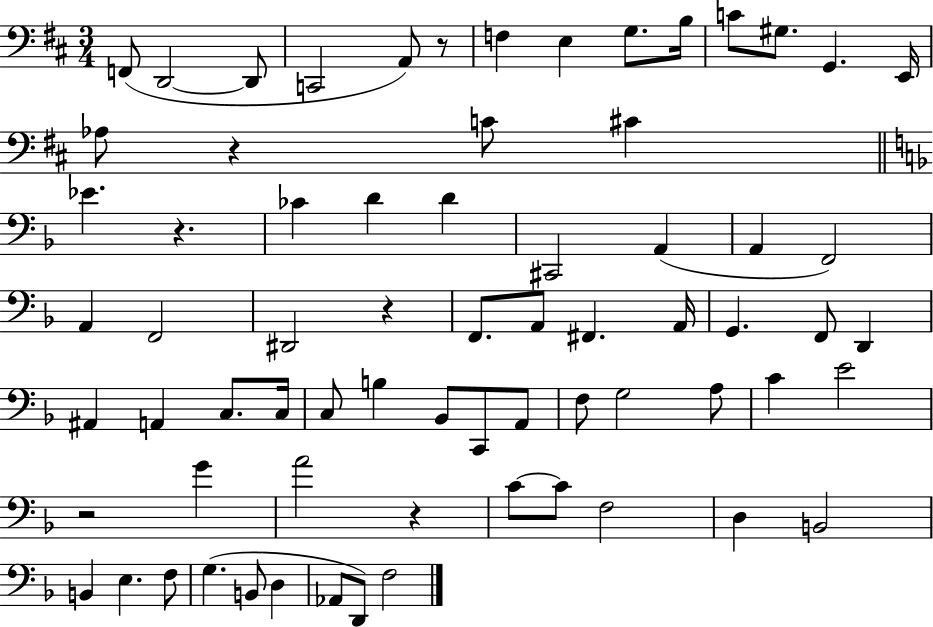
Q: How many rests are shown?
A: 6